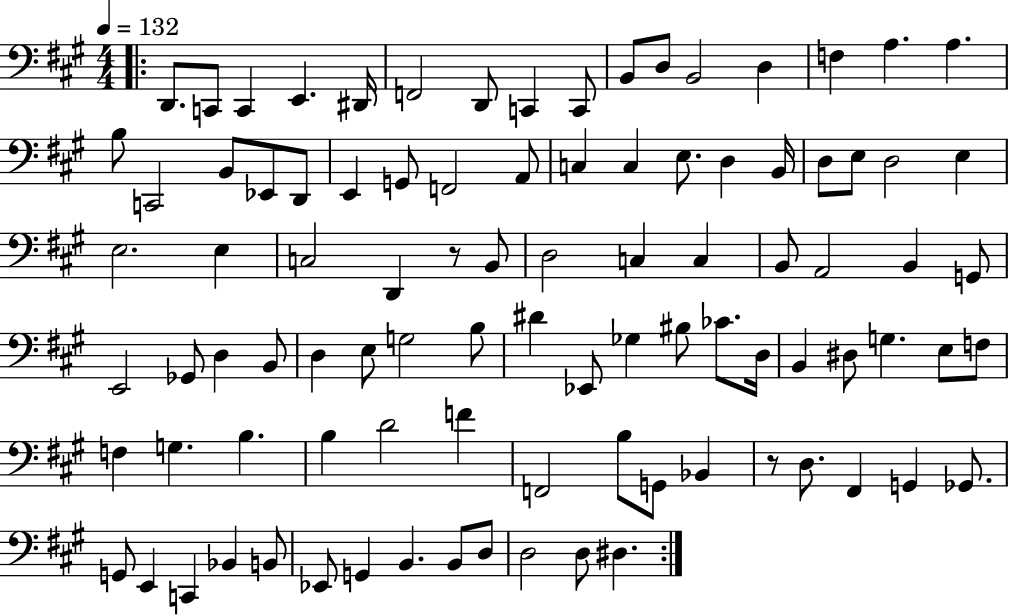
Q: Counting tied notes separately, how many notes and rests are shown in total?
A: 94